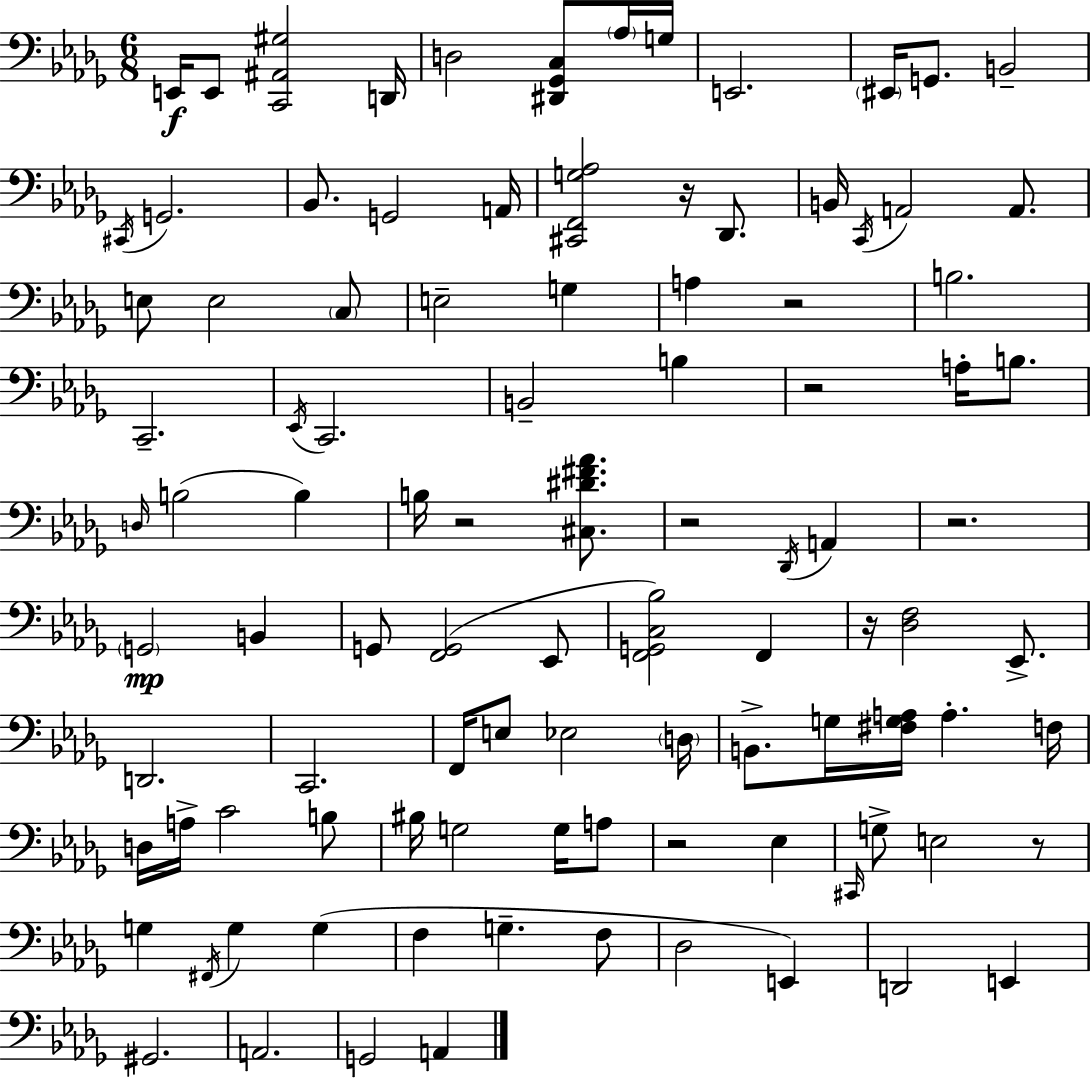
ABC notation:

X:1
T:
M:6/8
L:1/8
K:Bbm clef=bass
!f!=E,,/2 =E,, [C,,^A,,^G,]4 =D,,/2 | =D,4 [^D,,G,,C,] A,/2 =G,/2 | =E,,6 | ^E,,/2 =G,,3/2 !tenuto!=B,,4 |
{/^C,,/2} =G,,6 | B,,3/2 =G,,4 =A,,/2 | [^C,,F,,=G,A,]4 z/2 D,,3/2 | =B,,/2 {/C,,/2} =A,,4 =A,,3/2 |
=E, =E,4 C, | !tenuto!=E,4 =G,2 | =A,2 z4 | =B,6 |
!tenuto!C,,6 | {/E,,/2} C,,6 | !tenuto!=B,,4 =B,2 | z4 .=A,/2 =B,3/2 |
{=D,/2} (=B,4 =B,2) | =B,/2 z4 [^C,^D^FA]3/2 | z4 {/D,,/2} =A,,2 | z6 |
!mp!=G,,4 =B,,2 | =G,, ([F,,=G,,]4 E,, | [F,,=G,,C,B,]4) F,,2 | z/2 [D,F,]4 !accent!E,,3/2 |
=D,,6 | C,,6 | F,,/2 =E, _E,4 =D,/2 | !accent!=B,,3/2 =G,/2 [^F,=G,=A,]/2 .=A,3 =F,/2 |
=D,/2 !accent!=A,/2 C4 =B, | ^B,/2 =G,4 =G,/2 =A, | z4 E,2 | {^C,,/2} !accent!=G, =E,4 z |
=G,2 {/^F,,/2} =G,2 (=G,2 | F,2 !tenuto!=G,3 F, | D,4 =E,,2) | =D,,4 =E,,2 |
^G,,6 | =A,,6 | =G,,4 =A,,2 |]